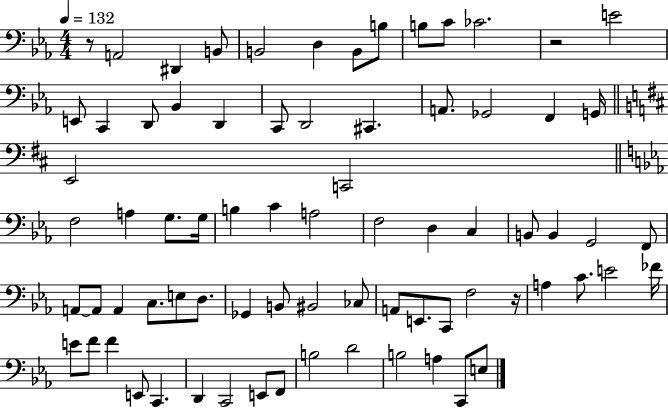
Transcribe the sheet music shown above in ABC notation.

X:1
T:
M:4/4
L:1/8
Q:1/4=132
K:Eb clef=bass
z =A,,4 ^D,,2 =B,, | =B,,4 D,2 =B,, =B, | =B, C _C6 | z4 =E4 |
=E,, C,,2 D,, B,,2 D,,2 | C,, D,,4 ^C,,3 | =A,,3/2 _G,,4 F,,2 =G,,/2 ||
K:D clef=bass
E,,4 =C,,4 ||
K:Eb clef=bass
F,4 =A,2 G,3/2 G,/2 | =B,2 C2 =A,4 | F,4 D,2 C,2 | =B,, =B,,2 G,,4 F,, |
=A,,- =A,, =A,,2 C,3/2 =E, D,3/2 | _G,,2 =B,, ^B,,4 _C, | =A,, =E,,3/2 C,, F,4 z/2 | =A,2 C3/2 =E4 _F/2 |
=E F F2 =E,, C,,3 | D,,2 C,,4 =E,, F,, | =B,4 D4 | =B,4 =A,2 C,, =E, |]